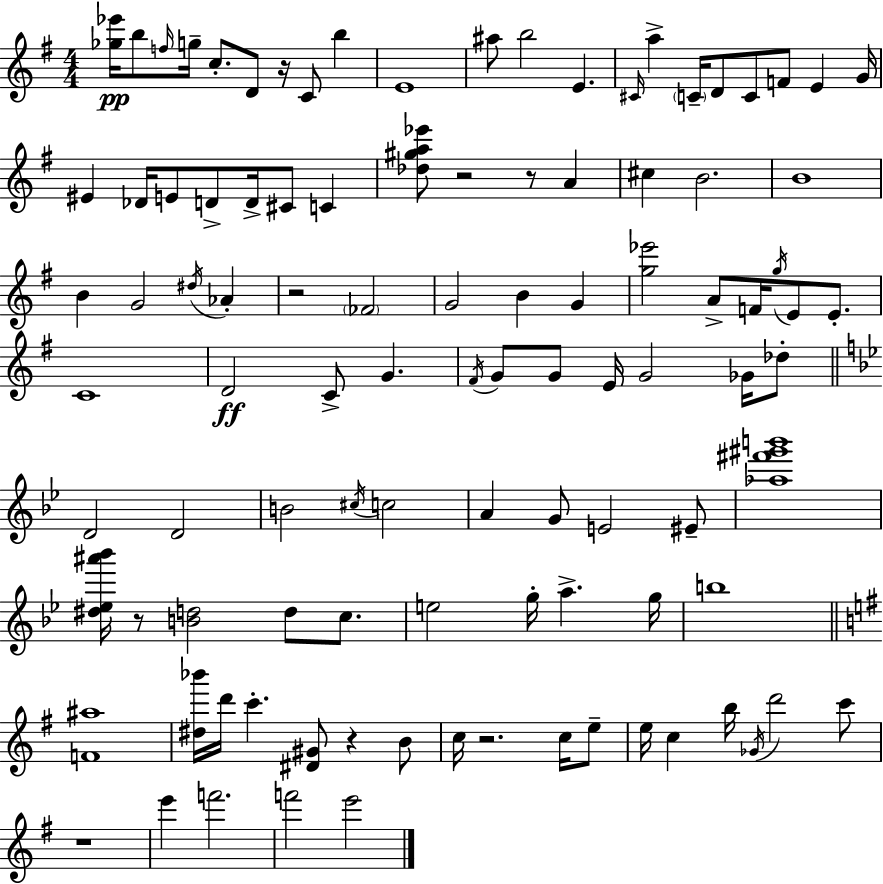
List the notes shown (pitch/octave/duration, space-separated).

[Gb5,Eb6]/s B5/e {F5/s} G5/s C5/e. D4/e R/s C4/e B5/q E4/w A#5/e B5/h E4/q. {C#4/s} A5/q C4/s D4/e C4/e F4/e E4/q G4/s E#4/q Db4/s E4/e D4/e D4/s C#4/e C4/q [Db5,G#5,A5,Eb6]/e R/h R/e A4/q C#5/q B4/h. B4/w B4/q G4/h {D#5/s} Ab4/q R/h Fb4/h G4/h B4/q G4/q [G5,Eb6]/h A4/e F4/s {G5/s} E4/e E4/e. C4/w D4/h C4/e G4/q. {F#4/s} G4/e G4/e E4/s G4/h Gb4/s Db5/e D4/h D4/h B4/h {C#5/s} C5/h A4/q G4/e E4/h E#4/e [Ab5,F#6,G#6,B6]/w [D#5,Eb5,A#6,Bb6]/s R/e [B4,D5]/h D5/e C5/e. E5/h G5/s A5/q. G5/s B5/w [F4,A#5]/w [D#5,Bb6]/s D6/s C6/q. [D#4,G#4]/e R/q B4/e C5/s R/h. C5/s E5/e E5/s C5/q B5/s {Gb4/s} D6/h C6/e R/w E6/q F6/h. F6/h E6/h